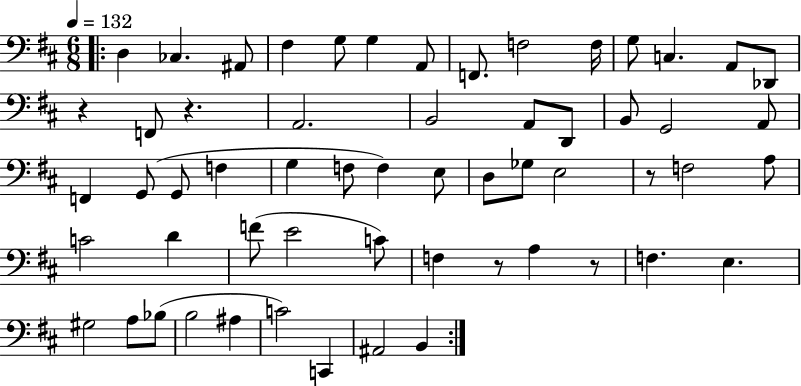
{
  \clef bass
  \numericTimeSignature
  \time 6/8
  \key d \major
  \tempo 4 = 132
  \repeat volta 2 { \bar ".|:" d4 ces4. ais,8 | fis4 g8 g4 a,8 | f,8. f2 f16 | g8 c4. a,8 des,8 | \break r4 f,8 r4. | a,2. | b,2 a,8 d,8 | b,8 g,2 a,8 | \break f,4 g,8( g,8 f4 | g4 f8 f4) e8 | d8 ges8 e2 | r8 f2 a8 | \break c'2 d'4 | f'8( e'2 c'8) | f4 r8 a4 r8 | f4. e4. | \break gis2 a8 bes8( | b2 ais4 | c'2) c,4 | ais,2 b,4 | \break }
}